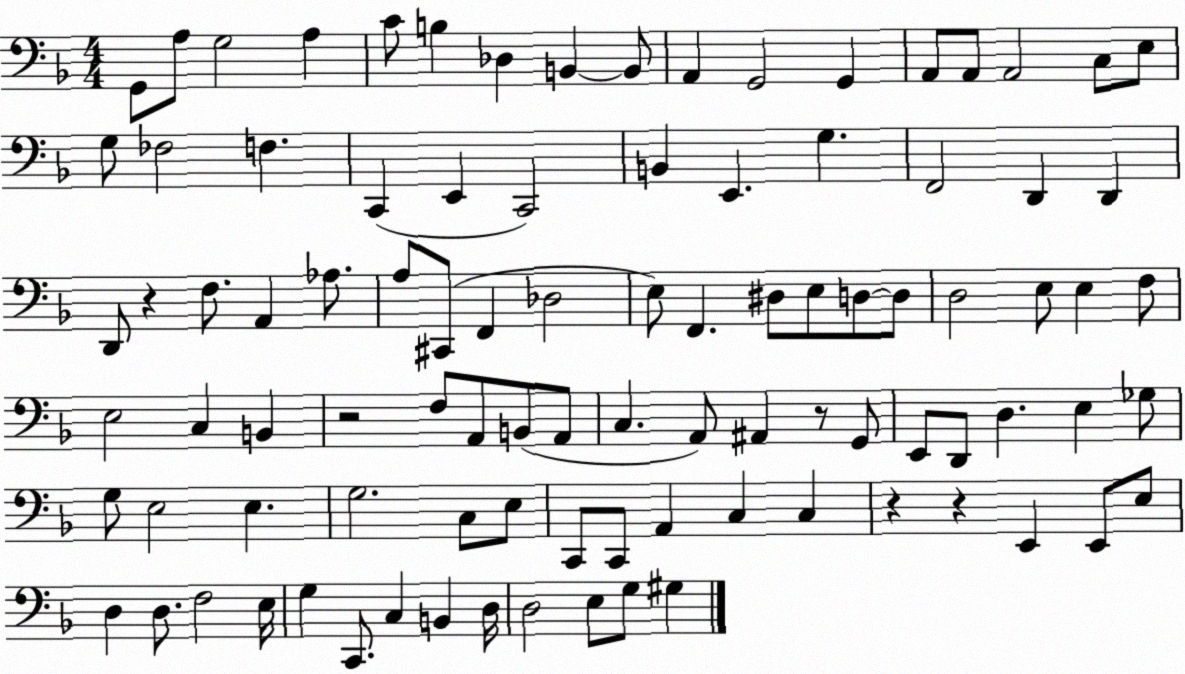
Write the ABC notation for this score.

X:1
T:
M:4/4
L:1/8
K:F clef=bass
G,, A, G,4 A,2 | C =B,2 _D,2 =B,,2- =B,, | A,,2 G,,4 G,,2 | A,, A,, A,,4 C, E, |
G, _F,4 =F,3 | (C,,2 E,,2 C,,4) | =B,,2 E,,3 G,3 | F,,4 D,,2 D,,2 |
D,, z2 F,3/2 A,,2 _A,3/2 | A, (^C,, F,,2 _D,4 | E,) F,,3 ^D, E, =D,- =D, | D,4 E, E,2 F, |
E,4 C,2 =B,,2 | z4 F, A,, (=B,, A,, | C,3 A,,) ^A,,2 z G,, | E,, D,, D,3 E,2 _G, |
G, E,4 E,3 | G,6 C, E, | C,, C,, A,,2 C,2 C,2 | z2 z2 E,,2 E,, E, |
D,2 D,3/2 F,4 E,/2 | G,2 C,,3/2 C,2 =B,,2 D,/2 | D,4 E, G, ^G,2 |]